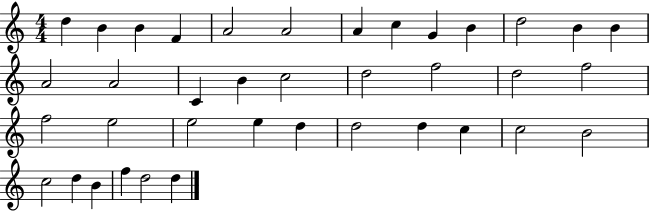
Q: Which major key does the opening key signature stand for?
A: C major